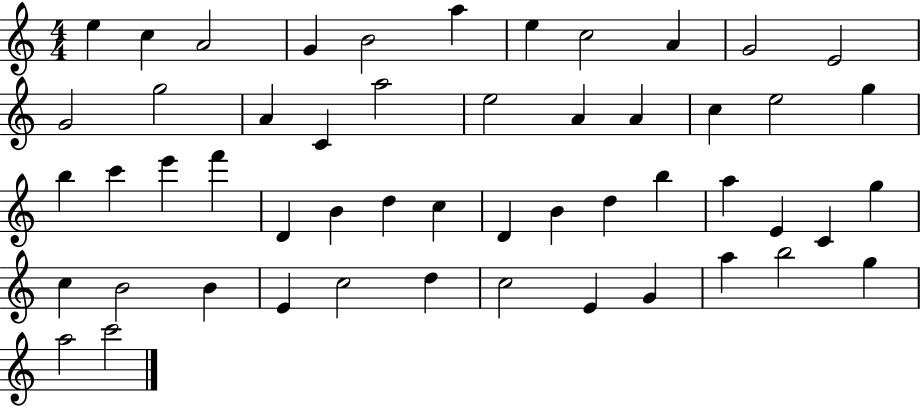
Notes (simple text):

E5/q C5/q A4/h G4/q B4/h A5/q E5/q C5/h A4/q G4/h E4/h G4/h G5/h A4/q C4/q A5/h E5/h A4/q A4/q C5/q E5/h G5/q B5/q C6/q E6/q F6/q D4/q B4/q D5/q C5/q D4/q B4/q D5/q B5/q A5/q E4/q C4/q G5/q C5/q B4/h B4/q E4/q C5/h D5/q C5/h E4/q G4/q A5/q B5/h G5/q A5/h C6/h